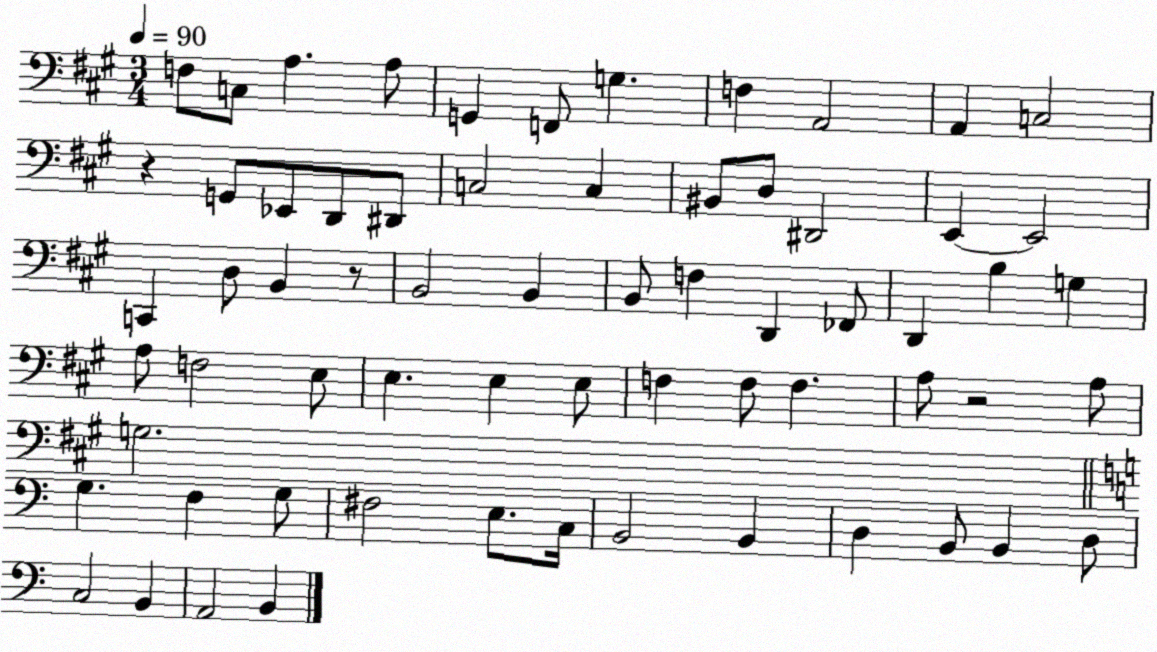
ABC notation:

X:1
T:
M:3/4
L:1/8
Q:1/4=90
K:A clef=bass
=F, =C, A,3 A, | =G,,2 =F,, =G,3 | =F,2 A,,4 | A,,2 =C,4 |
z2 =G,, _E,, D,, ^D,, | =C,4 =C,2 | ^B,, D, ^D,,4 | E,,2- E,,4 |
=C,,2 D, B,,2 z | B,,4 B,,2 | B,, =F,2 D,,2 _F,, | D,,2 B,2 =G,2 |
A, =F,4 E, | E,3 E,2 E, | =F,2 =F, =F,3 | A, z4 A, |
=G,6 ||
K:C clef=bass
G,3 F,2 G, | ^F,4 E,3/2 C,/2 | B,,4 B,,2 | D,2 B,, B,,2 D, |
C,4 B,,2 | A,,4 B,,2 |]